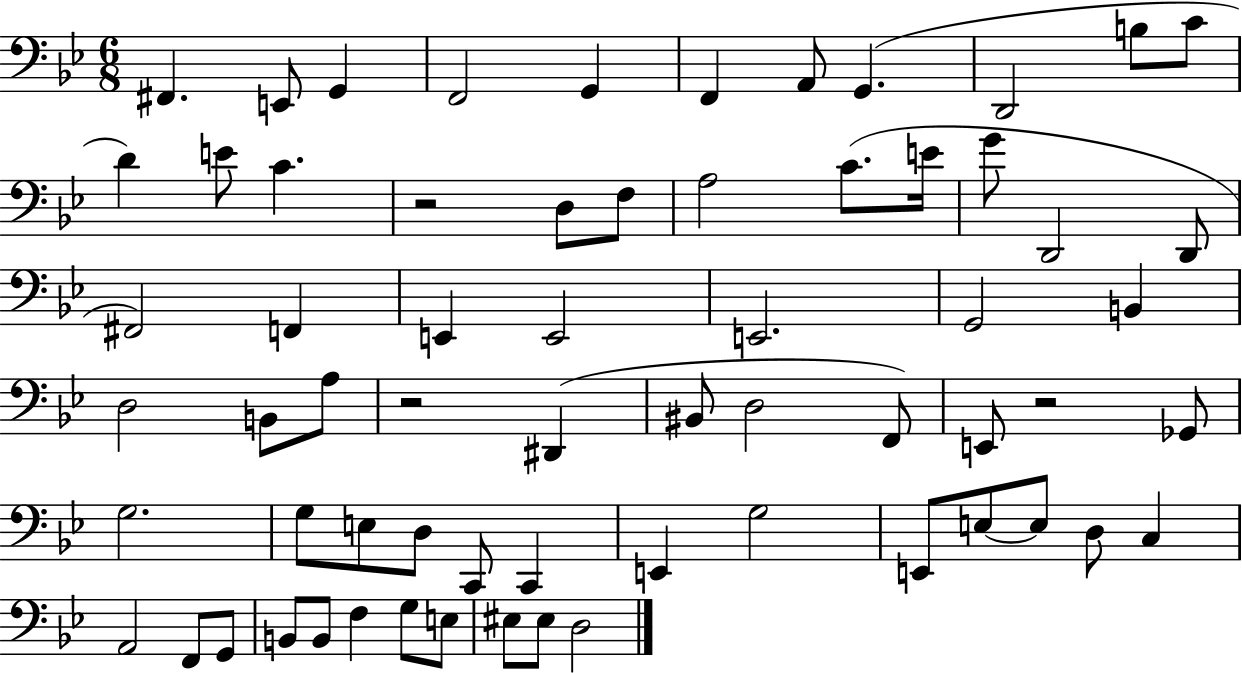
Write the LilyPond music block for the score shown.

{
  \clef bass
  \numericTimeSignature
  \time 6/8
  \key bes \major
  fis,4. e,8 g,4 | f,2 g,4 | f,4 a,8 g,4.( | d,2 b8 c'8 | \break d'4) e'8 c'4. | r2 d8 f8 | a2 c'8.( e'16 | g'8 d,2 d,8 | \break fis,2) f,4 | e,4 e,2 | e,2. | g,2 b,4 | \break d2 b,8 a8 | r2 dis,4( | bis,8 d2 f,8) | e,8 r2 ges,8 | \break g2. | g8 e8 d8 c,8 c,4 | e,4 g2 | e,8 e8~ e8 d8 c4 | \break a,2 f,8 g,8 | b,8 b,8 f4 g8 e8 | eis8 eis8 d2 | \bar "|."
}